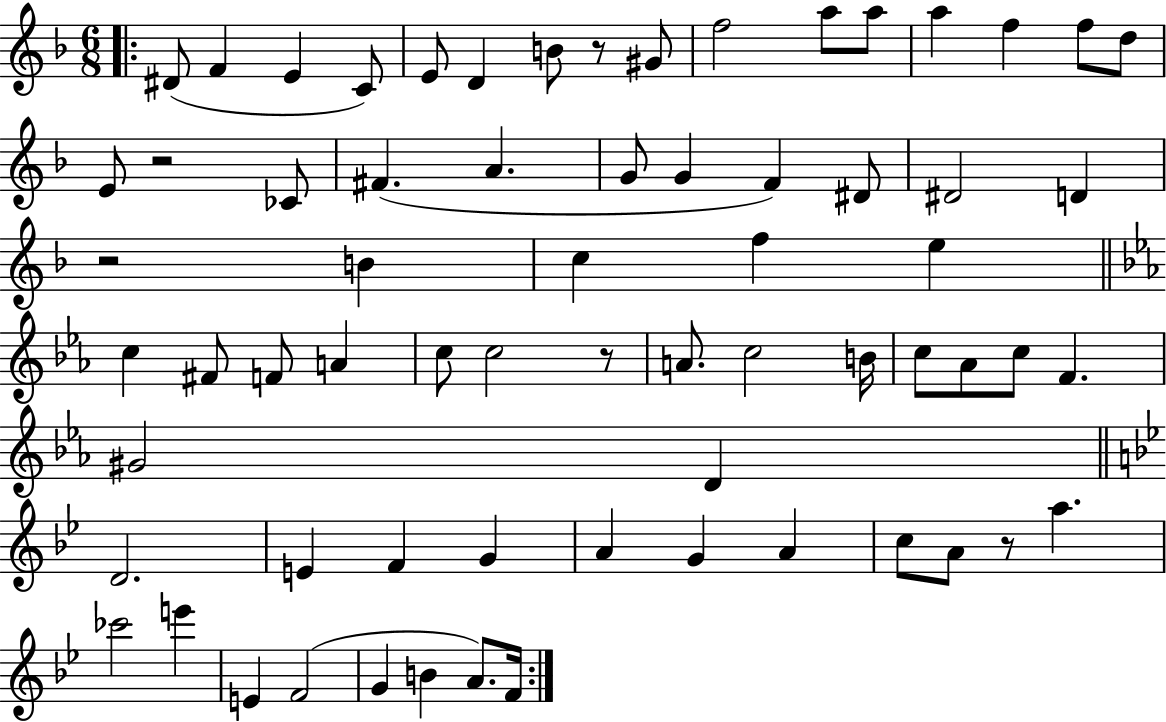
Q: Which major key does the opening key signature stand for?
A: F major